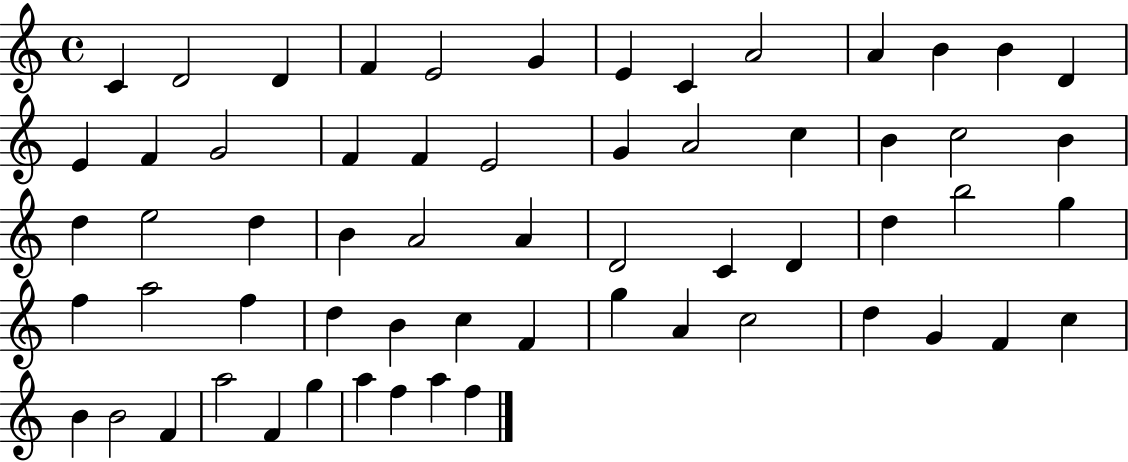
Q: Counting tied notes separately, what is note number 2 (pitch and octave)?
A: D4